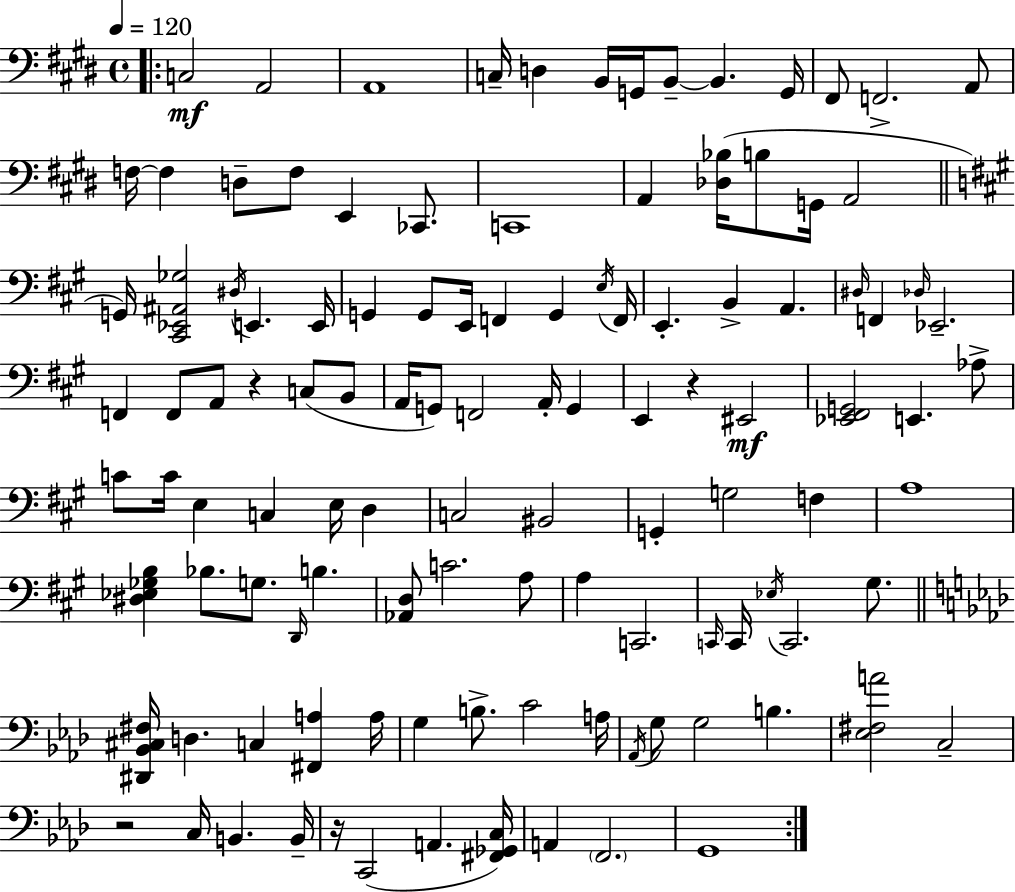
X:1
T:
M:C
L:1/8
Q:1/4=120
K:E clef=bass
|: !mf!=C,4 A,,4 | A,,8 | !tenuto!=C,/2 =D,2 B,,/2 =G,,/2 !tenuto!B,,- B,,3 =G,,/2 | F,, !accent!=F,,6 A,, |
=F,/2- =F,2 !tenuto!=D, =F, E,,2 _C,,3/2 | =C,,8 | A,,2 ([_D,_B,]/2 =B, =G,,/2 A,,4 ||
K:A clef=bass
=G,,/2) [C,,_E,,^A,,_G,]4 {/^D,/2} =E,,3 =E,,/2 | =G,,2 =G,, E,,/2 =F,,2 =G,,2 {/E,/2} =F,,/2 | .E,,3 !accent!B,,2 A,,3 | {^D,/2} =F,,2 {_D,/2} !tenuto!_E,,6 |
=F,,2 =F,, A,, z2 (=C, B,, | A,,/2 =G,,) =F,,4 .A,,/2 =G,,2 | E,,2 z2 !mf!^E,,4 | [_E,,F,,=G,,]4 =E,,3 !accent!_A, |
=C =C/2 E,2 =C,2 E,/2 D,2 | =C,4 ^B,,4 | .=G,,2 =G,4 =F,2 | A,8 |
[^D,_E,_G,B,]2 _B,3/2 =G,3/2 {=D,,/2} =B,3 | [_A,,D,] =C6 =A, | A,2 =C,,6 | {=C,,/2} =C,,/2 {/_E,/2} =C,,6 G,3/2 ||
K:Fm clef=bass
[^D,,B,,^C,^F,]/2 =D,3 =C,2 [^F,,=A,]2 =A,/2 | G,2 !accent!=B,3/2 C4 =A,/2 | {/A,,/2} G, G,4 =B,3 | [E,^F,=A]4 !tenuto!C,4 |
z4 C,/2 =B,,3 !tenuto!=B,,/2 | z/2 (C,,4 =A,,3 [^F,,_G,,C,]/2) | =A,,2 F,,6 | G,,8 :|